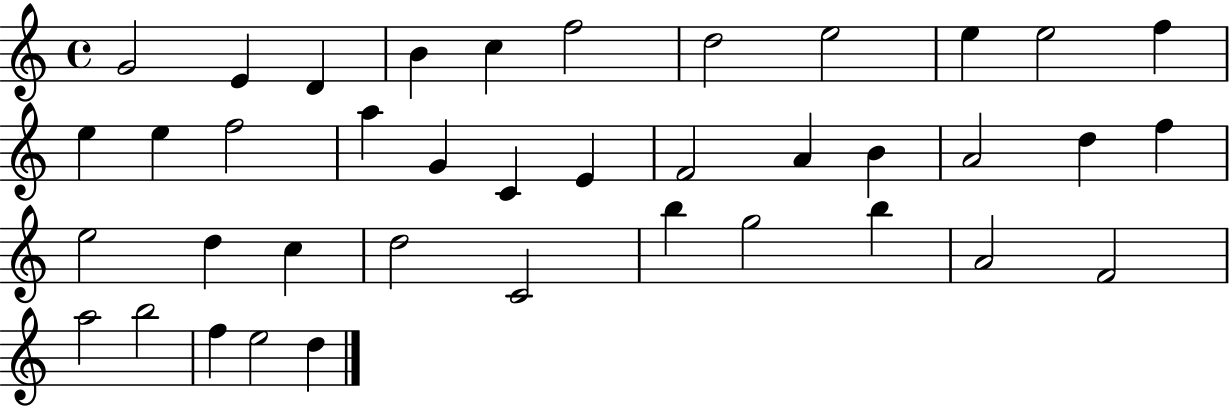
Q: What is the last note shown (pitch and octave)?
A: D5